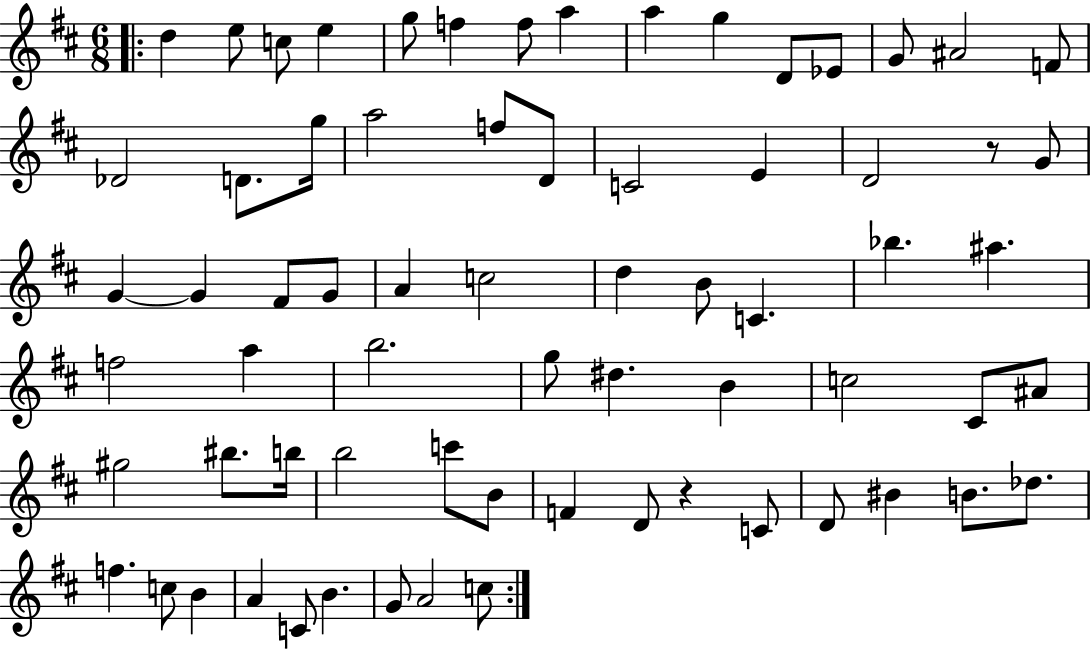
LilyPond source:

{
  \clef treble
  \numericTimeSignature
  \time 6/8
  \key d \major
  \repeat volta 2 { \bar ".|:" d''4 e''8 c''8 e''4 | g''8 f''4 f''8 a''4 | a''4 g''4 d'8 ees'8 | g'8 ais'2 f'8 | \break des'2 d'8. g''16 | a''2 f''8 d'8 | c'2 e'4 | d'2 r8 g'8 | \break g'4~ g'4 fis'8 g'8 | a'4 c''2 | d''4 b'8 c'4. | bes''4. ais''4. | \break f''2 a''4 | b''2. | g''8 dis''4. b'4 | c''2 cis'8 ais'8 | \break gis''2 bis''8. b''16 | b''2 c'''8 b'8 | f'4 d'8 r4 c'8 | d'8 bis'4 b'8. des''8. | \break f''4. c''8 b'4 | a'4 c'8 b'4. | g'8 a'2 c''8 | }
}